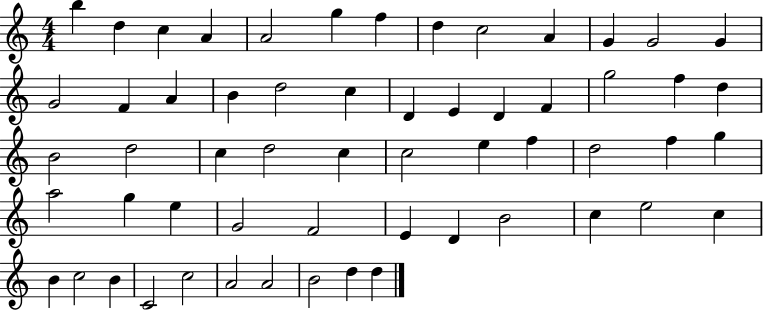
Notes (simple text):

B5/q D5/q C5/q A4/q A4/h G5/q F5/q D5/q C5/h A4/q G4/q G4/h G4/q G4/h F4/q A4/q B4/q D5/h C5/q D4/q E4/q D4/q F4/q G5/h F5/q D5/q B4/h D5/h C5/q D5/h C5/q C5/h E5/q F5/q D5/h F5/q G5/q A5/h G5/q E5/q G4/h F4/h E4/q D4/q B4/h C5/q E5/h C5/q B4/q C5/h B4/q C4/h C5/h A4/h A4/h B4/h D5/q D5/q